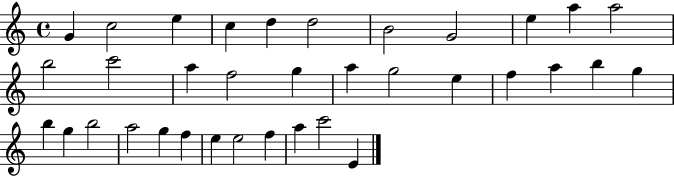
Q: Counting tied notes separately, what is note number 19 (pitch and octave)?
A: E5